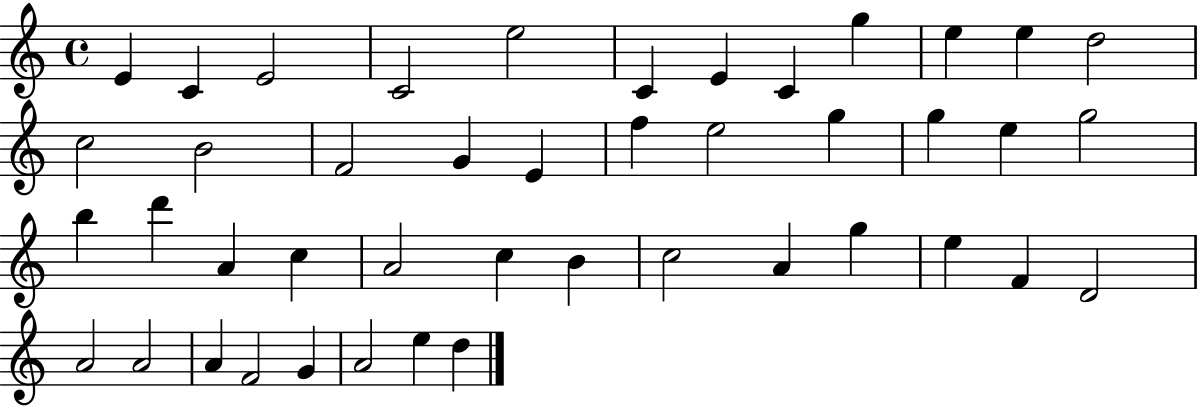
E4/q C4/q E4/h C4/h E5/h C4/q E4/q C4/q G5/q E5/q E5/q D5/h C5/h B4/h F4/h G4/q E4/q F5/q E5/h G5/q G5/q E5/q G5/h B5/q D6/q A4/q C5/q A4/h C5/q B4/q C5/h A4/q G5/q E5/q F4/q D4/h A4/h A4/h A4/q F4/h G4/q A4/h E5/q D5/q